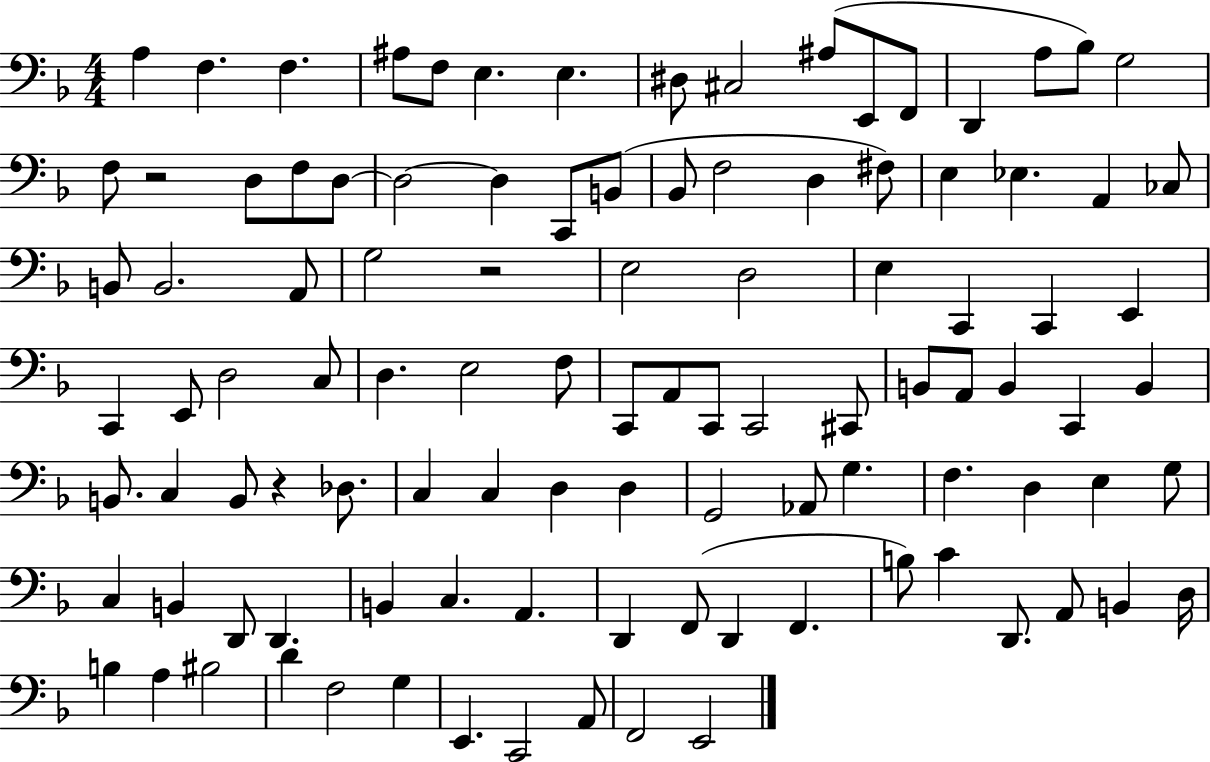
A3/q F3/q. F3/q. A#3/e F3/e E3/q. E3/q. D#3/e C#3/h A#3/e E2/e F2/e D2/q A3/e Bb3/e G3/h F3/e R/h D3/e F3/e D3/e D3/h D3/q C2/e B2/e Bb2/e F3/h D3/q F#3/e E3/q Eb3/q. A2/q Cb3/e B2/e B2/h. A2/e G3/h R/h E3/h D3/h E3/q C2/q C2/q E2/q C2/q E2/e D3/h C3/e D3/q. E3/h F3/e C2/e A2/e C2/e C2/h C#2/e B2/e A2/e B2/q C2/q B2/q B2/e. C3/q B2/e R/q Db3/e. C3/q C3/q D3/q D3/q G2/h Ab2/e G3/q. F3/q. D3/q E3/q G3/e C3/q B2/q D2/e D2/q. B2/q C3/q. A2/q. D2/q F2/e D2/q F2/q. B3/e C4/q D2/e. A2/e B2/q D3/s B3/q A3/q B#3/h D4/q F3/h G3/q E2/q. C2/h A2/e F2/h E2/h